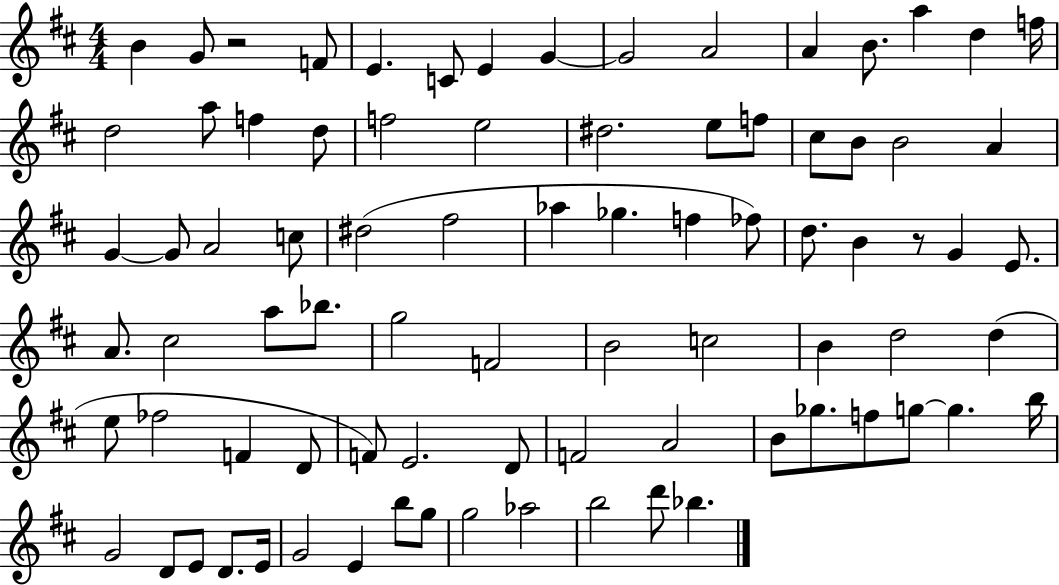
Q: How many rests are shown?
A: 2